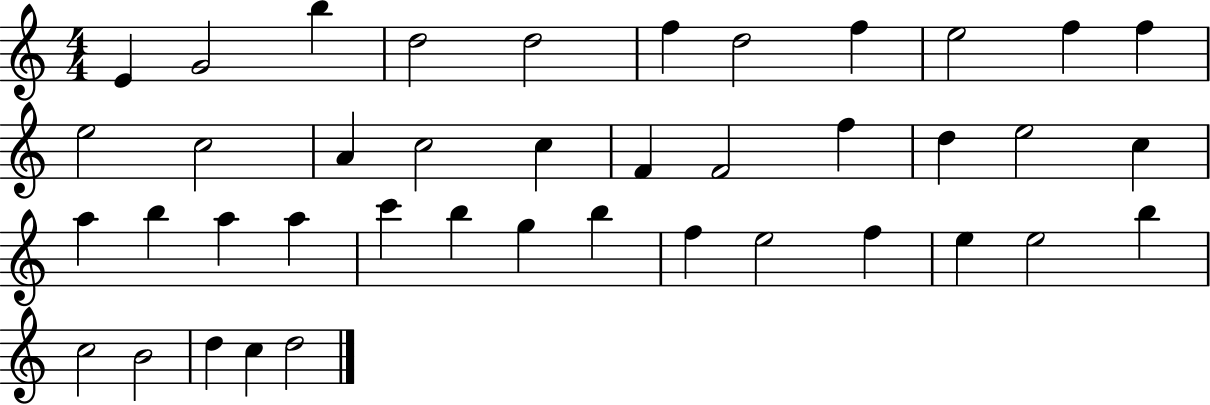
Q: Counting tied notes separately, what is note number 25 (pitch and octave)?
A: A5